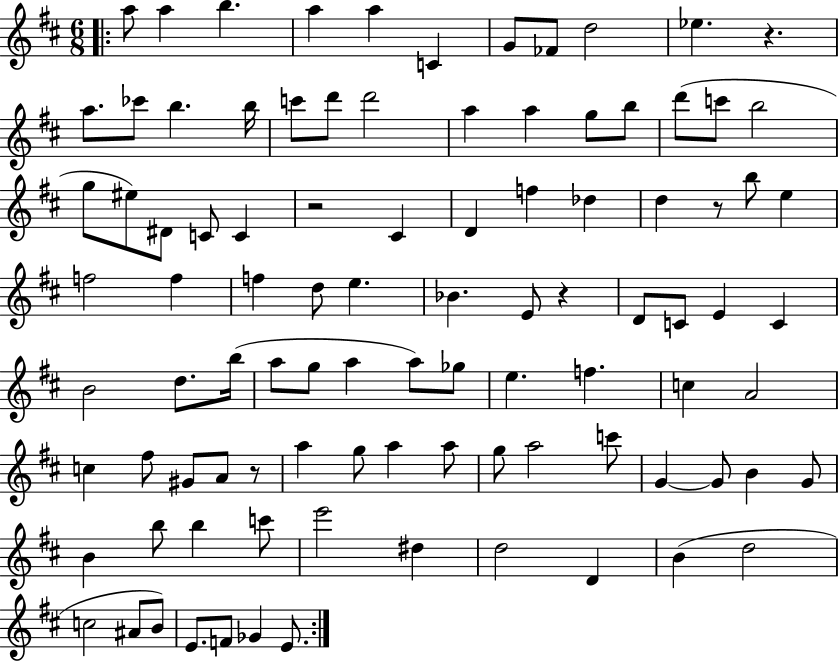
{
  \clef treble
  \numericTimeSignature
  \time 6/8
  \key d \major
  \repeat volta 2 { \bar ".|:" a''8 a''4 b''4. | a''4 a''4 c'4 | g'8 fes'8 d''2 | ees''4. r4. | \break a''8. ces'''8 b''4. b''16 | c'''8 d'''8 d'''2 | a''4 a''4 g''8 b''8 | d'''8( c'''8 b''2 | \break g''8 eis''8) dis'8 c'8 c'4 | r2 cis'4 | d'4 f''4 des''4 | d''4 r8 b''8 e''4 | \break f''2 f''4 | f''4 d''8 e''4. | bes'4. e'8 r4 | d'8 c'8 e'4 c'4 | \break b'2 d''8. b''16( | a''8 g''8 a''4 a''8) ges''8 | e''4. f''4. | c''4 a'2 | \break c''4 fis''8 gis'8 a'8 r8 | a''4 g''8 a''4 a''8 | g''8 a''2 c'''8 | g'4~ g'8 b'4 g'8 | \break b'4 b''8 b''4 c'''8 | e'''2 dis''4 | d''2 d'4 | b'4( d''2 | \break c''2 ais'8 b'8) | e'8. f'8 ges'4 e'8. | }
}